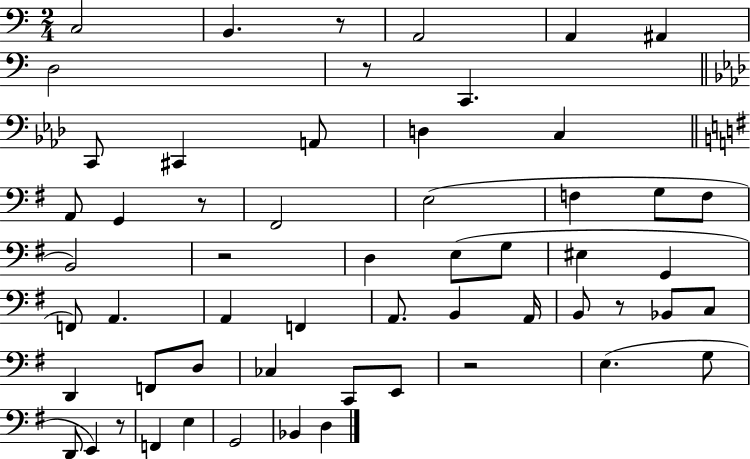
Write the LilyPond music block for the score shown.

{
  \clef bass
  \numericTimeSignature
  \time 2/4
  \key c \major
  c2 | b,4. r8 | a,2 | a,4 ais,4 | \break d2 | r8 c,4. | \bar "||" \break \key aes \major c,8 cis,4 a,8 | d4 c4 | \bar "||" \break \key e \minor a,8 g,4 r8 | fis,2 | e2( | f4 g8 f8 | \break b,2) | r2 | d4 e8( g8 | eis4 g,4 | \break f,8) a,4. | a,4 f,4 | a,8. b,4 a,16 | b,8 r8 bes,8 c8 | \break d,4 f,8 d8 | ces4 c,8 e,8 | r2 | e4.( g8 | \break d,8 e,4) r8 | f,4 e4 | g,2 | bes,4 d4 | \break \bar "|."
}